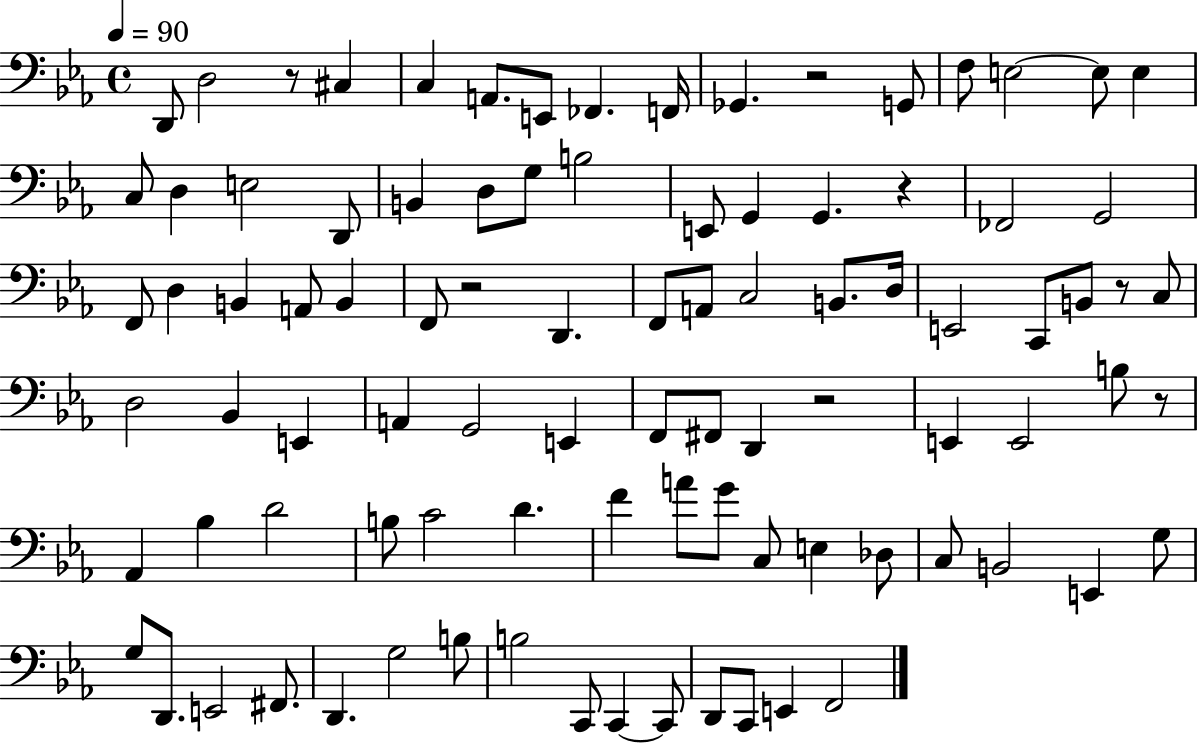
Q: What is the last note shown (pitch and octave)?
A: F2